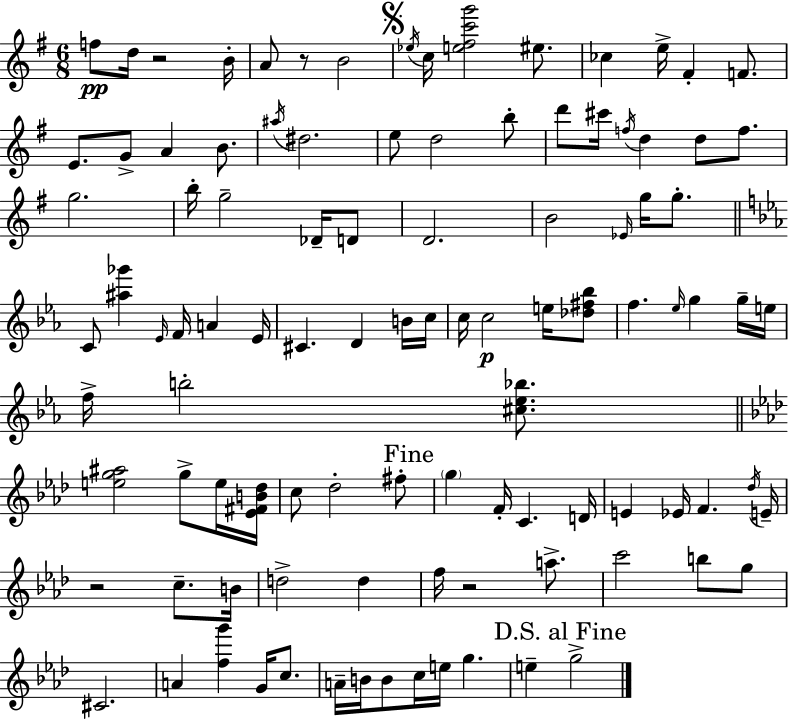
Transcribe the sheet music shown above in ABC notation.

X:1
T:
M:6/8
L:1/8
K:Em
!pp!=f d/2 z4 .B/2 | A z B4 !segno!| {/_e/2} c/2 [=efc'g']4 ^e3/2 | _c2 !accent!e/2 .F2 =F3/2 |
E3/2 !accent!G A2 B3/2 | {/^a/2} ^d6 | e d4 .b | d' ^c'/2 {/=f/2} d2 d =f3/2 |
g6 | .b/2 !tenuto!g4 !tenuto!_D/2 =D | D6 | B4 {_E/2} g/2 .g3/2 ||
K:Eb
C [^a_g']2 {E/2} F/2 =A2 E/2 | ^C3 D2 =B/2 =c/2 | c/2 !p!c4 =e/2 [_d^fb] | f3 {e/2} g2 !tenuto!g/2 =e/2 |
!accent!f/2 .=b4 [^ce_b]3/2 ||
K:Ab
[=eg^a]4 !accent!g =e/2 [_E^F=Bd]/2 | c .d4 .^f "^Fine"| g2 .F/2 C3 =D/2 | =E2 _E/2 F3 {/d/2} !tenuto!=E/2 |
z4 !tenuto!c3/2 =B/2 | !accent!=d4 =d2 | f/2 z4 !accent!=a3/2 | c'4 =b g |
^C6 | =A2 [fg']2 G/2 c3/2 | !tenuto!=A/2 =B/2 =B c/2 =e/2 g3 | !tenuto!=e2 !accent!g4 "^D.S. al Fine"|]